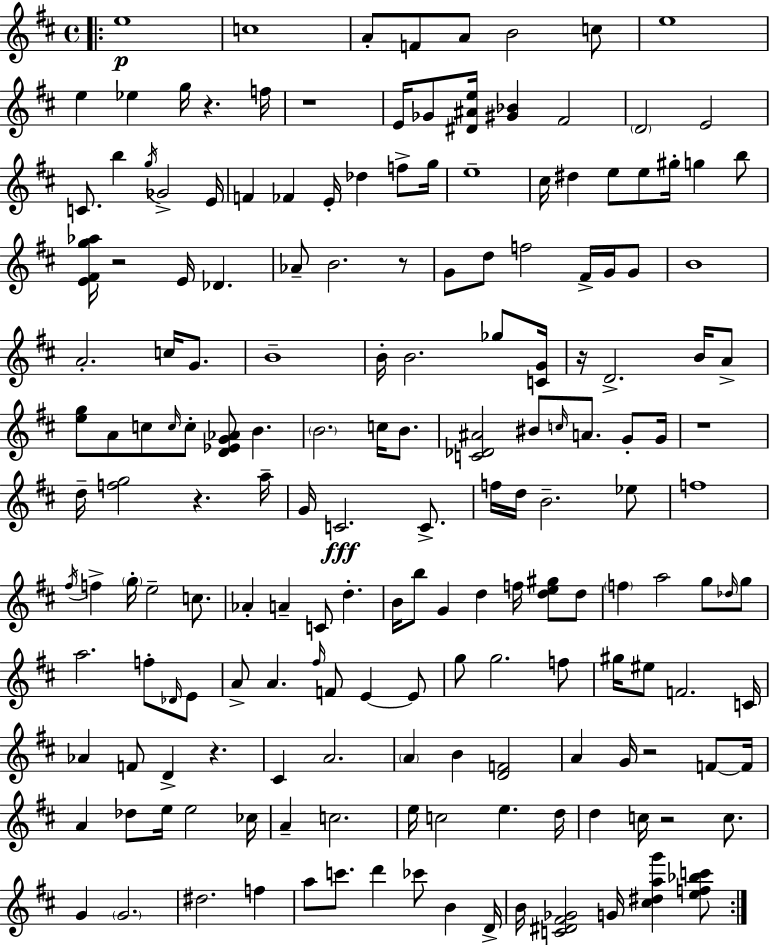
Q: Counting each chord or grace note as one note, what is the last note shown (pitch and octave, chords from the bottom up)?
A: [E5,F5,Bb5,C6]